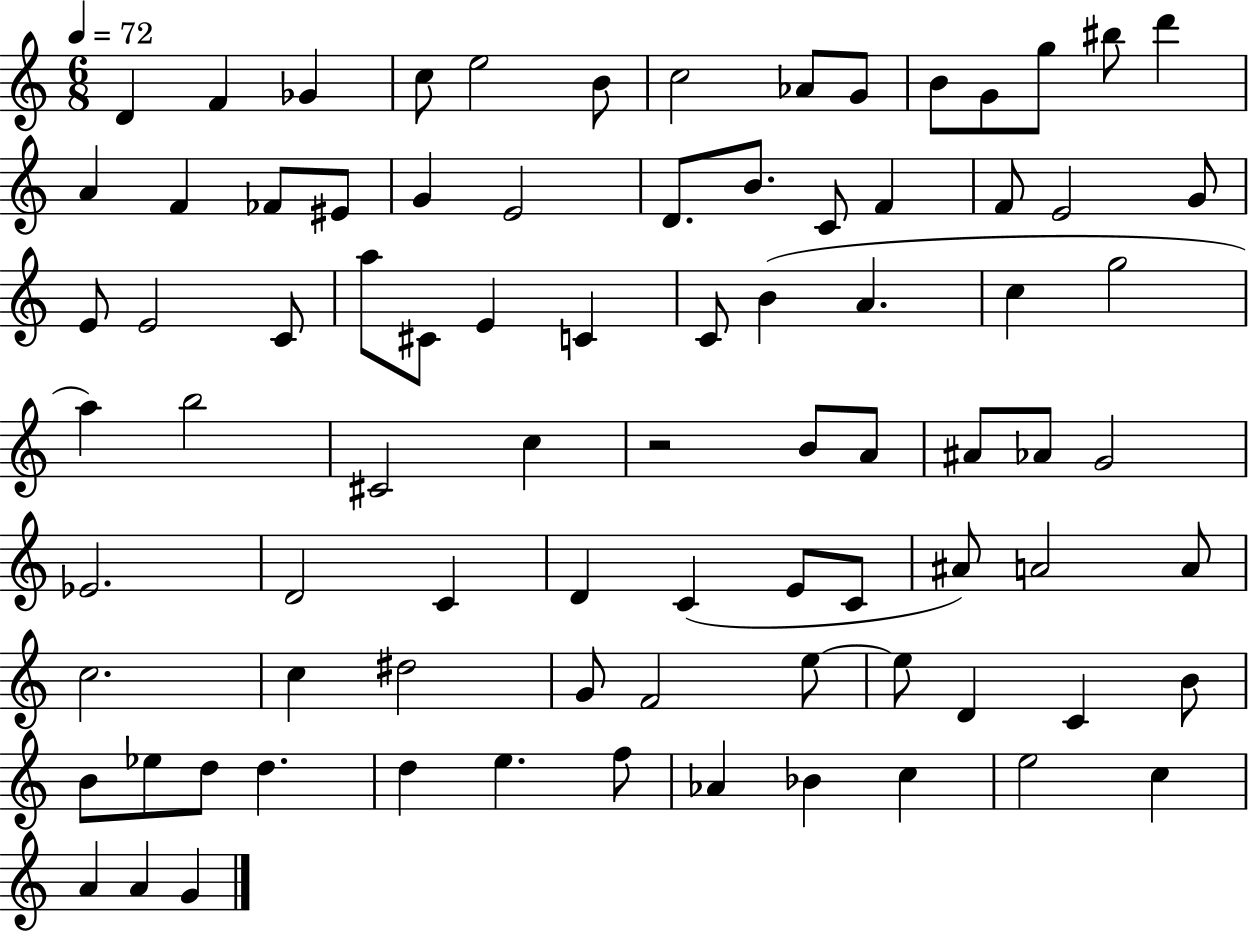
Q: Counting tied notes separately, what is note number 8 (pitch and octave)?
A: Ab4